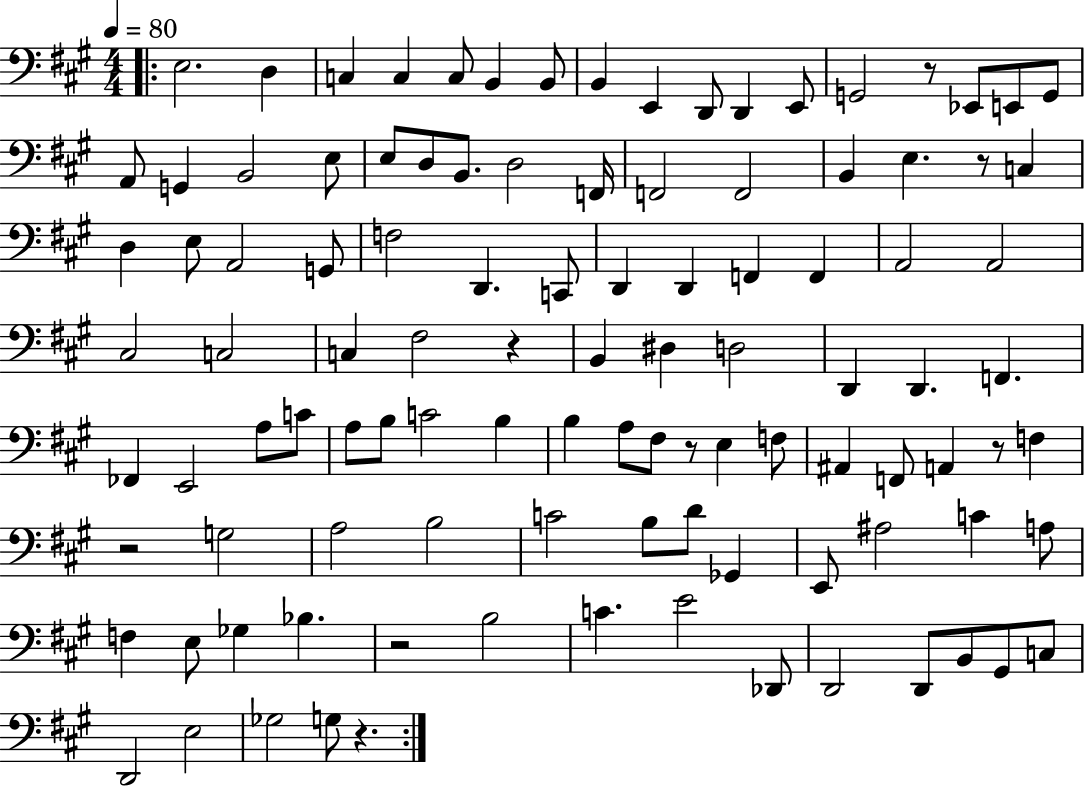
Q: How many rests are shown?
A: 8